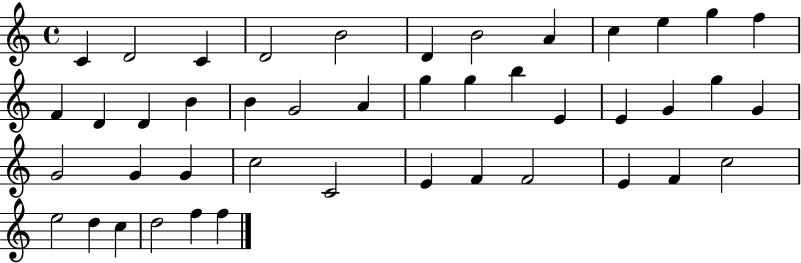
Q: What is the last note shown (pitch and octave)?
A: F5